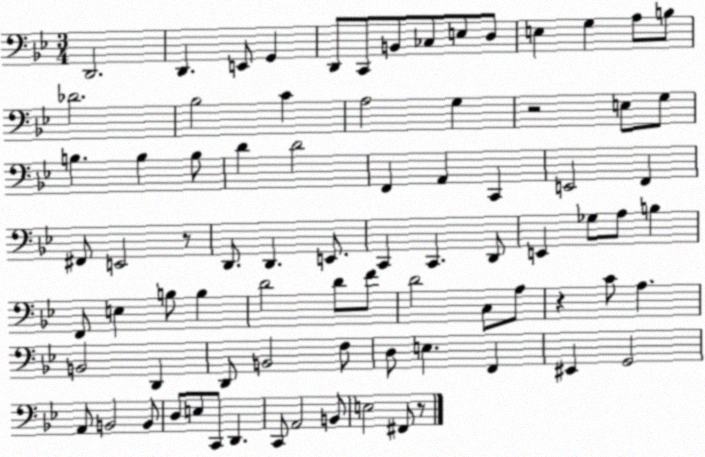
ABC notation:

X:1
T:
M:3/4
L:1/8
K:Bb clef=bass
D,,6 | D,,3 =E,, G,,2 | D,, C,, =B,, _C, =E, D, | =E,2 G,2 A, =B, |
_D6 | B,4 C2 | A,4 G,2 | z4 =E, G, |
=B,3 =B,2 =B, | D2 D4 | F,,2 A,,2 C,,2 | =E,,4 F,,2 |
^F,, =E,,4 z | D,,3/2 D,,3 =E,,3/2 | C,,2 C,,3 D,, | =E,,2 _G, A, =B,2 |
F,, =E,2 =B, =B,2 | D4 D F | D4 C, A, | z2 C A,3 |
=B,,4 D,,2 | D,, =B,,4 F, | D, =E,3 F,,2 | ^E,,2 G,,4 |
A,, =B,,4 =B,, | D, =E, C,, D,,3 | C,, A,,4 =B,, | =E,4 ^F,, z |]